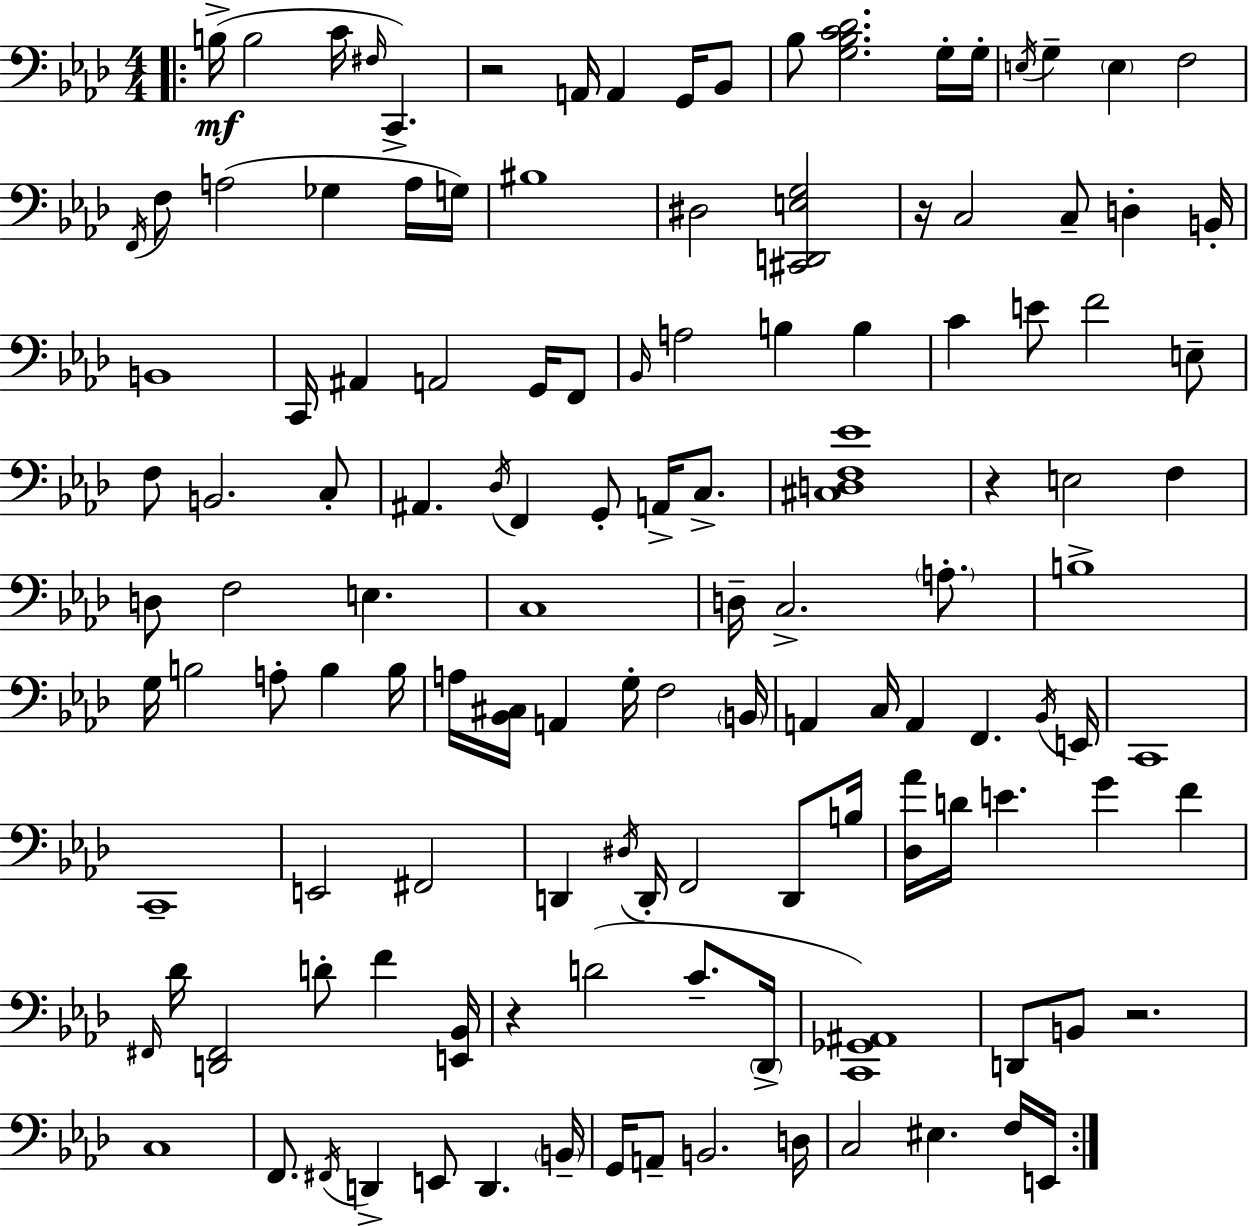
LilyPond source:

{
  \clef bass
  \numericTimeSignature
  \time 4/4
  \key f \minor
  \repeat volta 2 { \bar ".|:" b16->(\mf b2 c'16 \grace { fis16 } c,4.->) | r2 a,16 a,4 g,16 bes,8 | bes8 <g bes c' des'>2. g16-. g16-. | \acciaccatura { e16 } g4-- \parenthesize e4 f2 | \break \acciaccatura { f,16 } f8 a2( ges4 a16 g16) | bis1 | dis2 <cis, d, e g>2 | r16 c2 c8-- d4-. b,16-. | \break b,1 | c,16 ais,4 a,2 g,16 f,8 | \grace { bes,16 } a2 b4 b4 | c'4 e'8 f'2 e8-- | \break f8 b,2. c8-. | ais,4. \acciaccatura { des16 } f,4 g,8-. a,16-> c8.-> | <cis d f ees'>1 | r4 e2 f4 | \break d8 f2 e4. | c1 | d16-- c2.-> \parenthesize a8.-. | b1-> | \break g16 b2 a8-. b4 b16 | a16 <bes, cis>16 a,4 g16-. f2 \parenthesize b,16 | a,4 c16 a,4 f,4. \acciaccatura { bes,16 } e,16 | c,1 | \break c,1-- | e,2 fis,2 | d,4 \acciaccatura { dis16 } d,16-. f,2 d,8 b16 | <des aes'>16 d'16 e'4. g'4 f'4 | \break \grace { fis,16 } des'16 <d, fis,>2 d'8-. f'4 <e, bes,>16 | r4 d'2( c'8.-- \parenthesize des,16-> | <c, ges, ais,>1) | d,8 b,8 r2. | \break c1 | f,8. \acciaccatura { fis,16 } d,4-> e,8 d,4. \parenthesize b,16-- | g,16 a,8-- b,2. d16 | c2 eis4. f16 e,16 | \break }
}